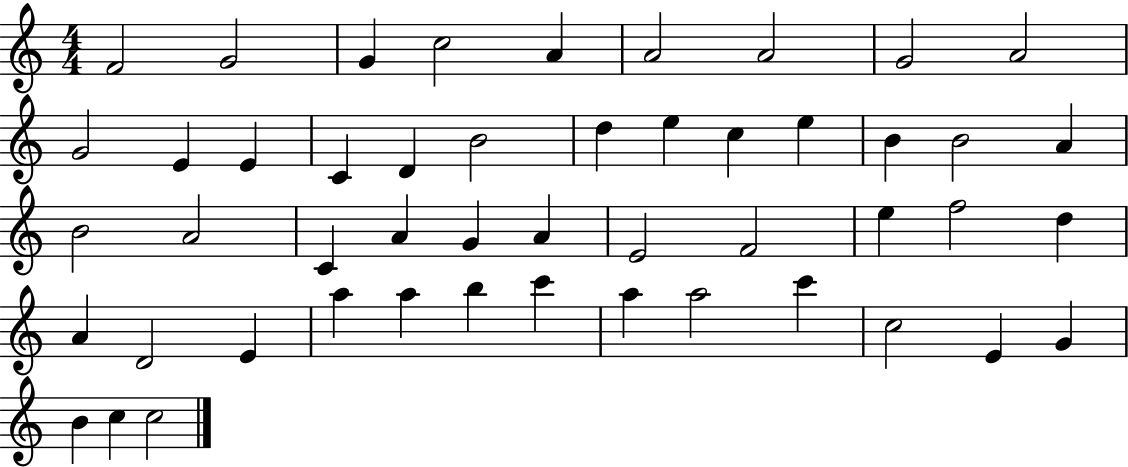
{
  \clef treble
  \numericTimeSignature
  \time 4/4
  \key c \major
  f'2 g'2 | g'4 c''2 a'4 | a'2 a'2 | g'2 a'2 | \break g'2 e'4 e'4 | c'4 d'4 b'2 | d''4 e''4 c''4 e''4 | b'4 b'2 a'4 | \break b'2 a'2 | c'4 a'4 g'4 a'4 | e'2 f'2 | e''4 f''2 d''4 | \break a'4 d'2 e'4 | a''4 a''4 b''4 c'''4 | a''4 a''2 c'''4 | c''2 e'4 g'4 | \break b'4 c''4 c''2 | \bar "|."
}